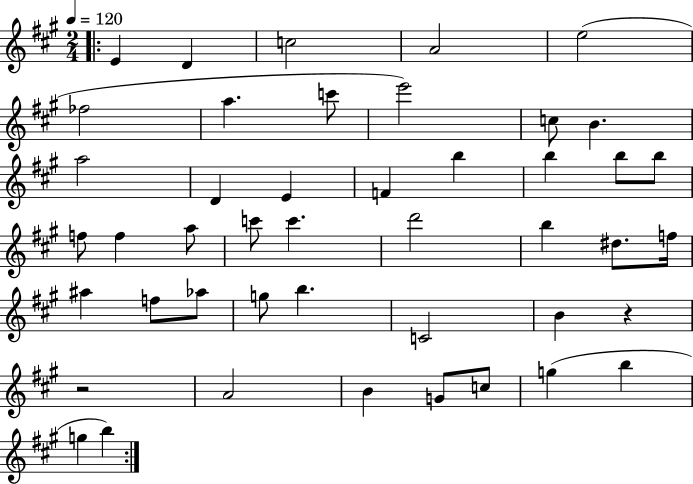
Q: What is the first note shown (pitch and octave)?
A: E4